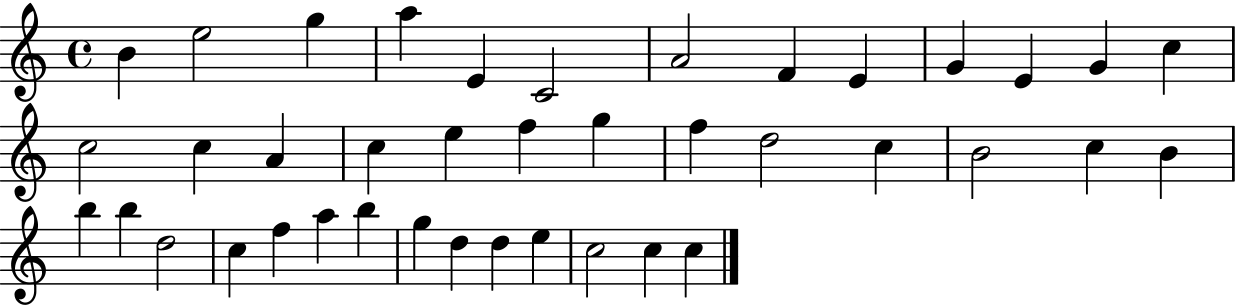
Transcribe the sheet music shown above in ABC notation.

X:1
T:
M:C
L:1/8
K:C
B2 e4 g2 | a2 E2 C4 | A4 F2 E2 | G2 E2 G2 c2 |
c4 c2 A2 | c2 e2 f2 g2 | f2 d4 c2 | B4 c2 B2 |
b2 b2 d4 | c2 f2 a2 b2 | g2 d2 d2 e2 | c4 c2 c2 |]